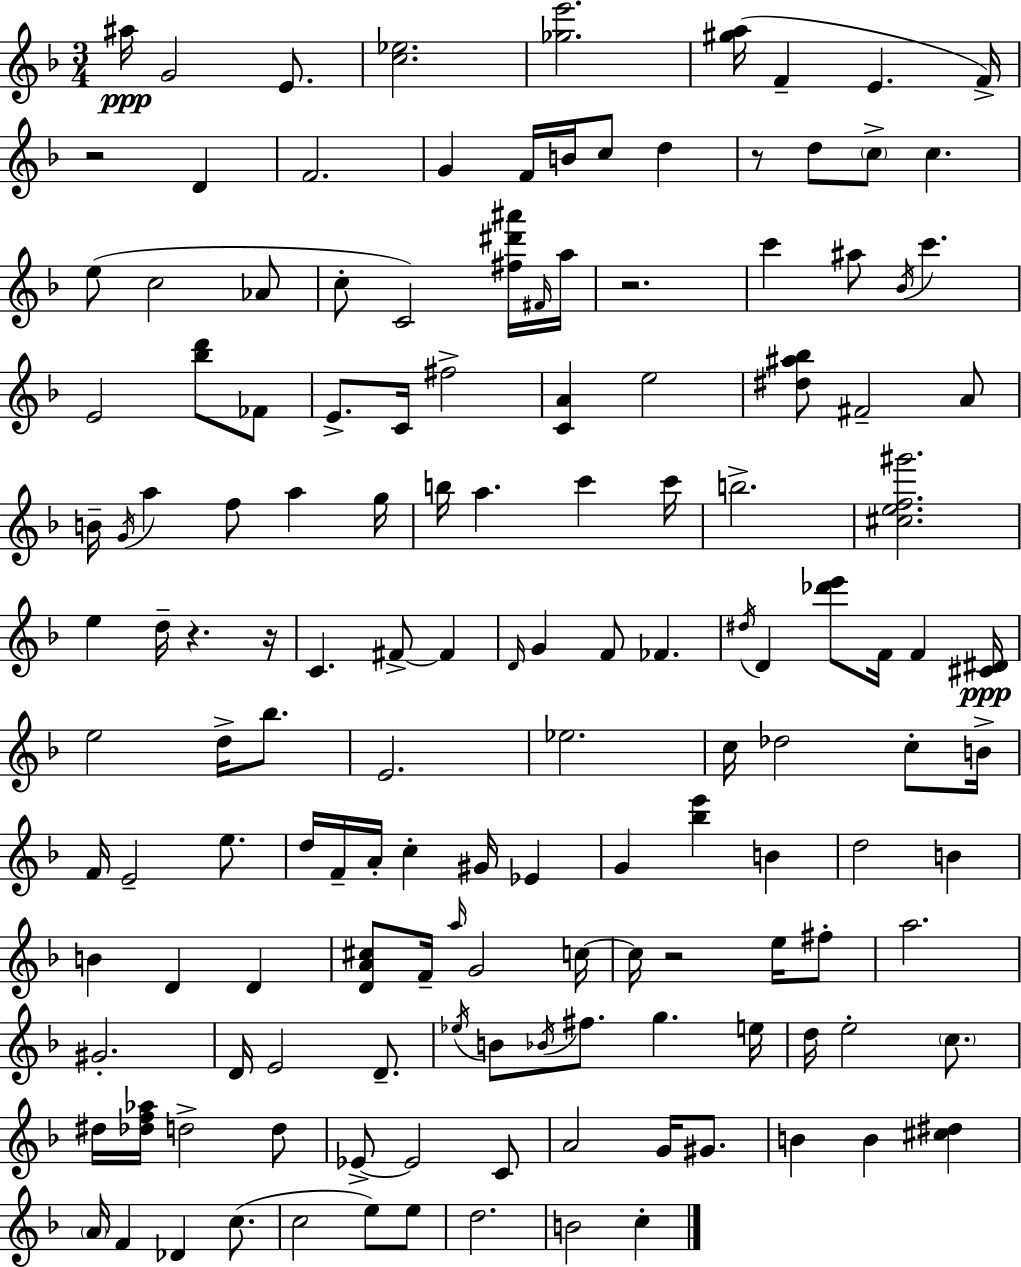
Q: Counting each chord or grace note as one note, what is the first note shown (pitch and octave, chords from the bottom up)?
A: A#5